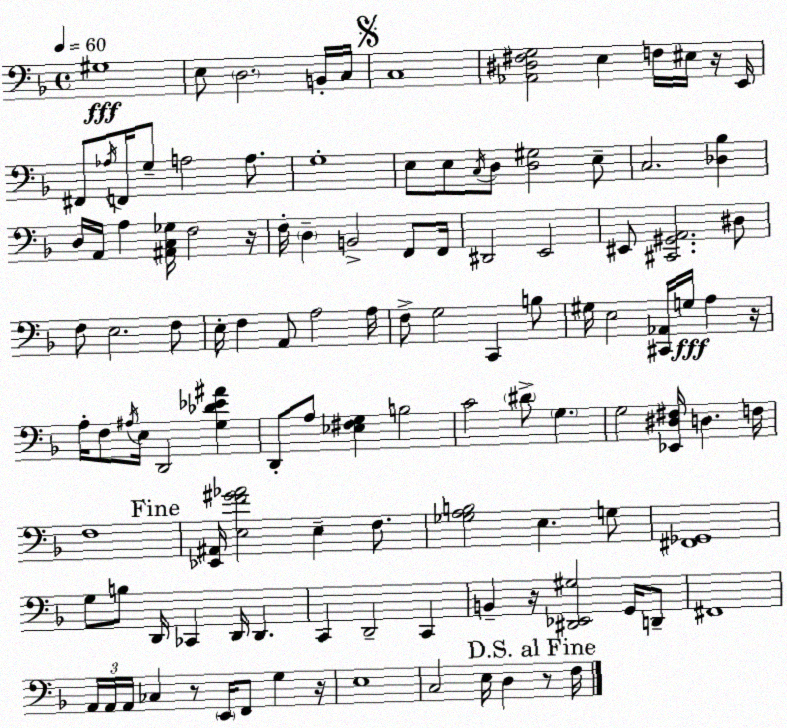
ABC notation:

X:1
T:
M:C
L:1/8
Q:1/4=60
K:Dm clef=bass
!fff!^G,8 | E, D,6 .=B,,/2 C,/2 !segno!| C,8 | [_A,,^D,^F,G,]4 E,2 =F,/2 ^E,/2 z/2 =E,,/2 |
^F,, {/_A,/2} =F,,/2 !tenuto!G, =A,4 =A,3/2 | .G,8 | E, E, {/C,/2} D, [D,^G,]4 !tenuto!E, | C,6 [_D,B,]2 |
D,/2 A,,/2 A,2 [^A,,C,_G,]/2 F,4 z/2 | .F,/2 !tenuto!D,2 !accent!=B,,4 F,, F,,/2 | ^D,,4 E,,4 | ^E,, [^C,,^G,,A,,]6 ^D, |
F, E,6 F, | .E,/2 F,2 A,, A,4 A,/2 | !accent!F, G,4 C,,2 =B, | ^G,/2 E,4 [^C,,_A,,]/2 !fff!=G,/2 =A,2 z/2 |
.A,/2 F, {/^A,/2} E,/2 D,,4 [G,_D_E^A]2 | .D,, A, [_E,^F,G,]2 =B,4 | C4 !accent!^D G,3 | G,4 [_E,,^D,^F,]/2 =D,3 =F,/2 |
F,8 "^Fine"| [_E,,^A,,]/2 [=E,F^G_A]4 !tenuto!=E,2 F,3/2 | [_G,A,=B,]4 E,3 =G, | [^F,,_G,,]8 |
G, =B, D,,/2 _C,,2 D,,/2 D,,3 | C,,2 !tenuto!D,,4 C,,2 | !tenuto!=B,,2 z/2 [^D,,_E,,^G,]4 =G,,/2 !tenuto!=D,, | ^F,,8 |
(3A,,/2 A,,/2 A,,/2 _C,2 z E,,/2 F,, G,2 z/2 | E,8 | C,4 E,/2 D,2 z F,/2 "^D.S. al Fine"|]